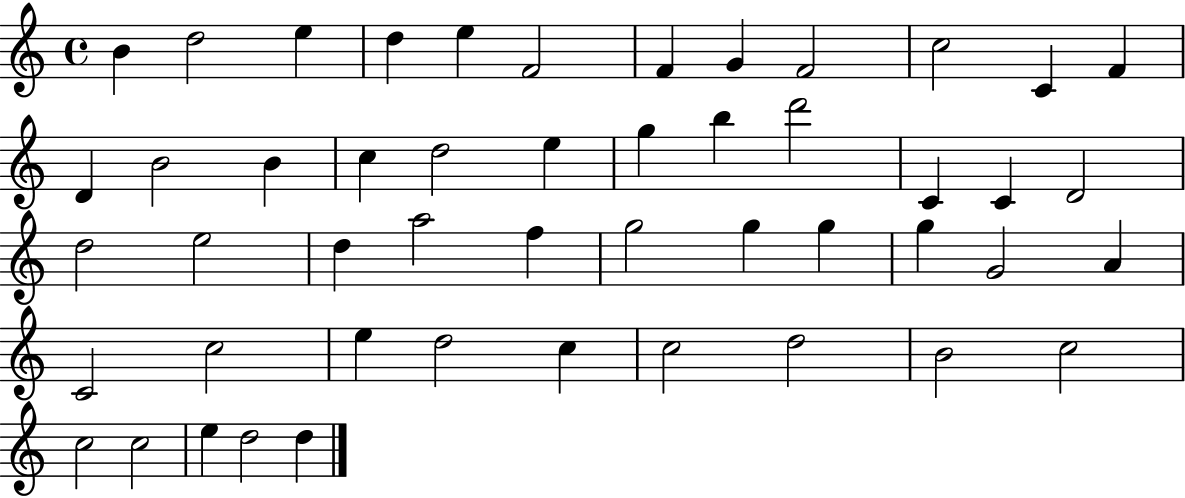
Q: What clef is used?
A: treble